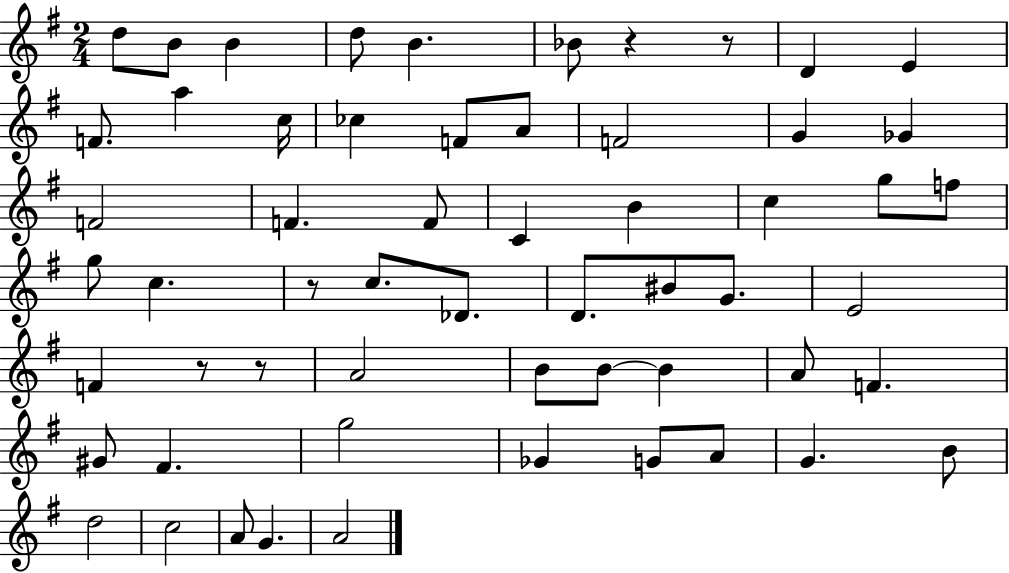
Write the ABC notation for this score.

X:1
T:
M:2/4
L:1/8
K:G
d B B2 | d B3 | _B z2 z | D2 E2 |
=F3/2 a2 c/2 | _c2 =F A | =F4 | G2 _G2 |
=F4 | =F3 =F | C2 B2 | c2 g =f |
g c3 | z c3/2 _D3/2 | D3/2 ^B G3/2 | E4 |
=F2 z z | A4 | B B- B2 | A =F3 |
^G F3 | g4 | _G2 =G A | G3 B |
d4 | c4 | A G3 | A4 |]